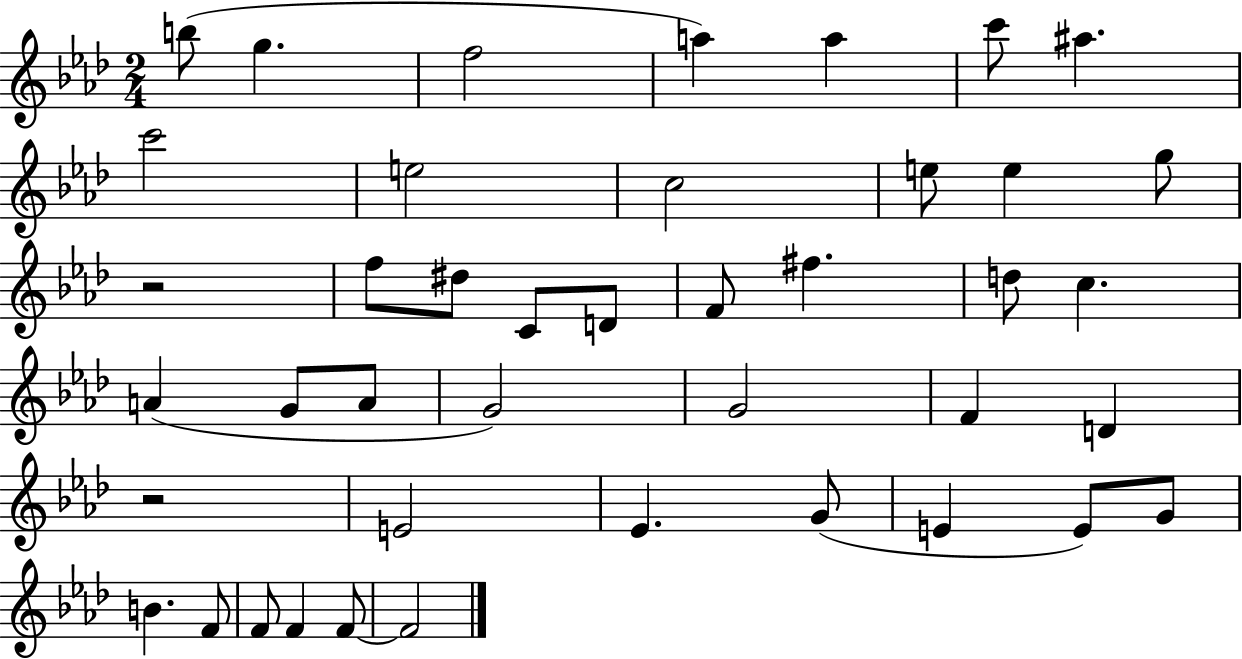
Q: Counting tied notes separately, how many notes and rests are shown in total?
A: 42